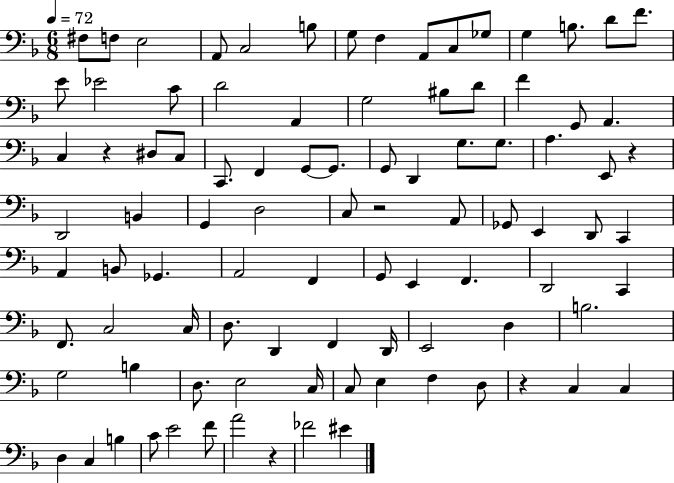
{
  \clef bass
  \numericTimeSignature
  \time 6/8
  \key f \major
  \tempo 4 = 72
  fis8 f8 e2 | a,8 c2 b8 | g8 f4 a,8 c8 ges8 | g4 b8. d'8 f'8. | \break e'8 ees'2 c'8 | d'2 a,4 | g2 bis8 d'8 | f'4 g,8 a,4. | \break c4 r4 dis8 c8 | c,8. f,4 g,8~ g,8. | g,8 d,4 g8. g8. | a4. e,8 r4 | \break d,2 b,4 | g,4 d2 | c8 r2 a,8 | ges,8 e,4 d,8 c,4 | \break a,4 b,8 ges,4. | a,2 f,4 | g,8 e,4 f,4. | d,2 c,4 | \break f,8. c2 c16 | d8. d,4 f,4 d,16 | e,2 d4 | b2. | \break g2 b4 | d8. e2 c16 | c8 e4 f4 d8 | r4 c4 c4 | \break d4 c4 b4 | c'8 e'2 f'8 | a'2 r4 | fes'2 eis'4 | \break \bar "|."
}